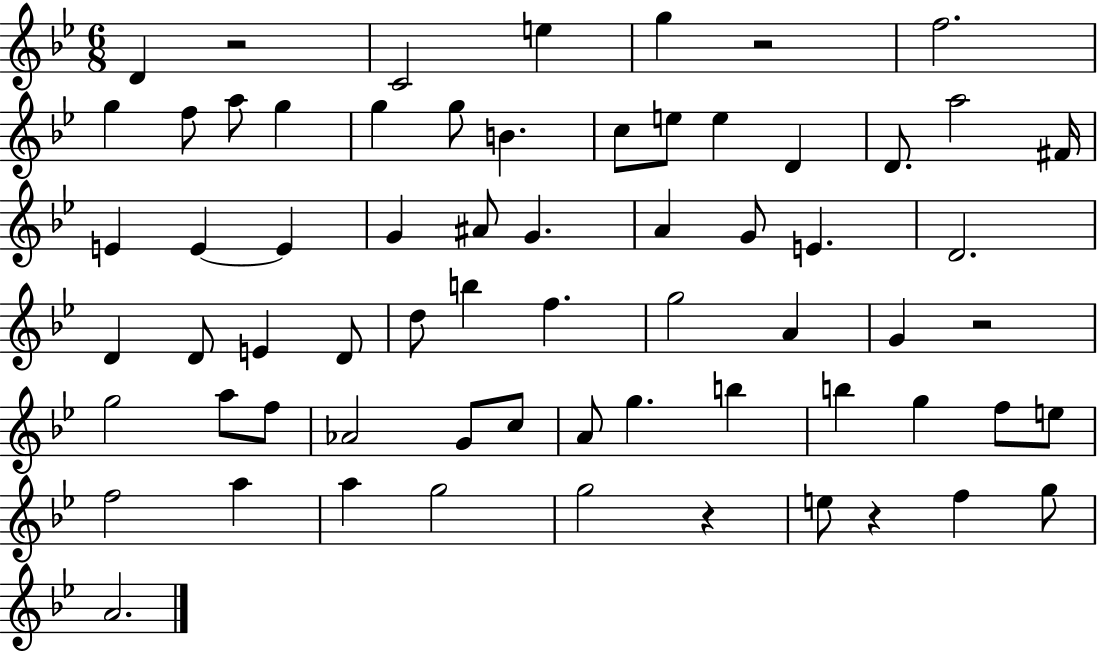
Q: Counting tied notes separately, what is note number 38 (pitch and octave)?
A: A4